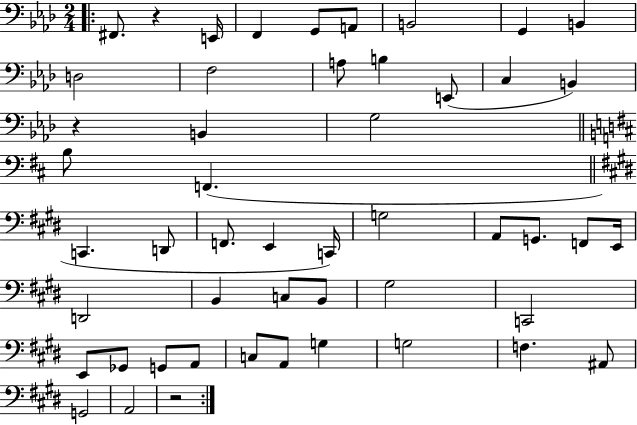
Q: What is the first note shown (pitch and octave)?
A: F#2